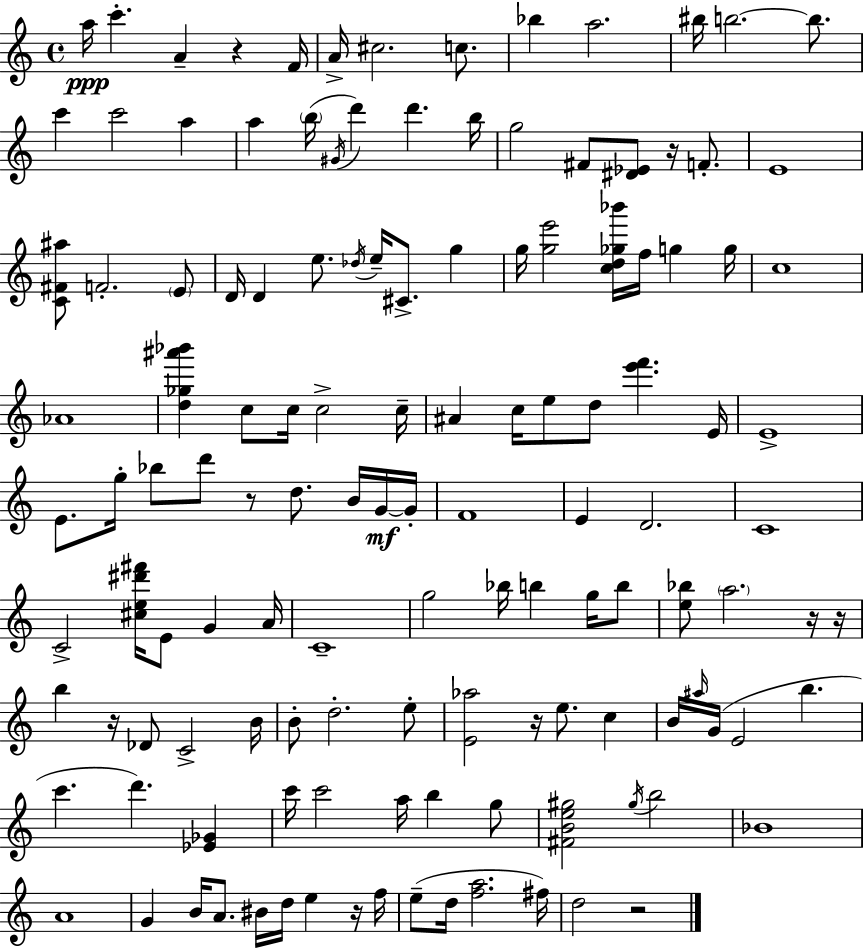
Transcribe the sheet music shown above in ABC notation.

X:1
T:
M:C
L:1/8
K:Am
!ppp!a/2 .c'3 !tenuto!A2 z2 F/2 | !accent!A/2 ^c6 =c3/2 | _b2 a6 | ^b/2 =b6- =b3/2 |
c'2 c'4 a2 | a2 (b/2 {/^G/2} d'2) d'3 b/2 | g4 ^F [^D_E] z/2 .=F3/2 | E8 |
[C^F^a] .=F6 E | D/2 D2 e3/2 {/_d/2} !tenuto!e/2 !accent!^C3/2 g2 | g/2 [ge']4 [cd_g_b']/2 f/2 =g2 =g/2 | c8 |
_A8 | [d_g^a'_b']2 c c/2 !accent!c4 !tenuto!c/2 | ^A2 c/2 e d [e'f']3 E/2 | !accent!E8 |
E3/2 .g/2 _b d' z d3/2 =B/2 !mf!G/2- .G/2 | F8 | E2 D6 | C8 |
!accent!C4 [^ce^d'^f']/2 E G2 A/2 | !tenuto!C8 | g4 _b/2 =b2 g/2 =b | [e_b] a6 z/2 z/2 |
b2 z/2 _D !accent!C4 B/2 | .B .d6 .e | [E_a]4 z/2 e3/2 c2 | B/2 {^a/2} (G/2 E4 b3 |
c'3 d'3) [_E_G]2 | c'/2 c'4 a/2 b2 g | [^FBe^g]4 {/^g/2} b4 | _B8 |
A8 | G2 B/2 A3/2 ^B/2 d/2 e2 z/2 f/2 | (!tenuto!e d/2 [fa]6 ^f/2) | d4 z4 |]